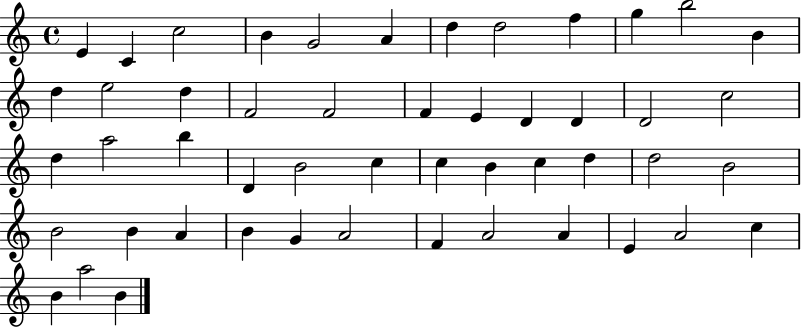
E4/q C4/q C5/h B4/q G4/h A4/q D5/q D5/h F5/q G5/q B5/h B4/q D5/q E5/h D5/q F4/h F4/h F4/q E4/q D4/q D4/q D4/h C5/h D5/q A5/h B5/q D4/q B4/h C5/q C5/q B4/q C5/q D5/q D5/h B4/h B4/h B4/q A4/q B4/q G4/q A4/h F4/q A4/h A4/q E4/q A4/h C5/q B4/q A5/h B4/q